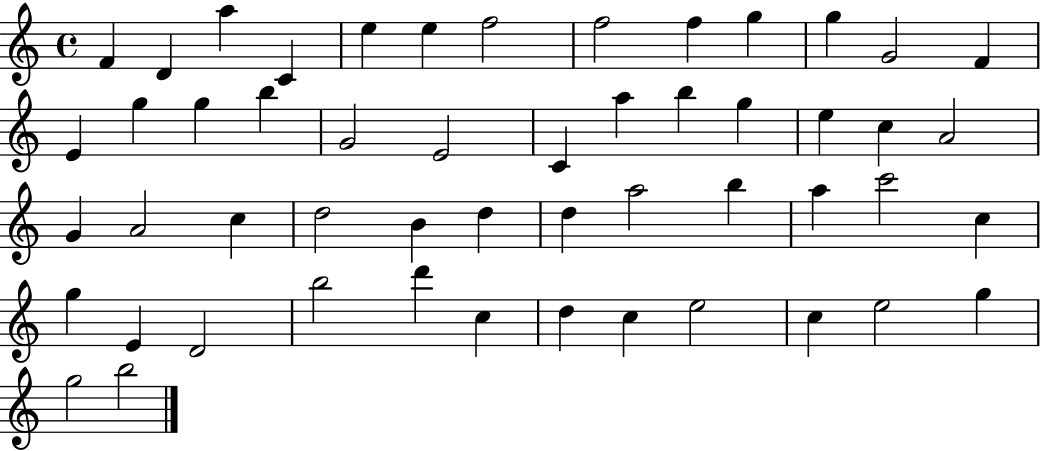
X:1
T:
M:C
L:1/8
K:C
F2 D2 a2 C2 | e2 e2 f4 | f4 f2 g2 | g2 G4 F2 |
E2 g2 g2 b2 | G4 E4 | C2 a2 b2 g2 | e2 c2 A4 |
G2 A4 c2 | d4 B2 d2 | d2 a4 b2 | a2 c'4 c2 |
g2 E2 D4 | b4 d'2 c2 | d2 c2 e4 | c2 e4 g2 |
g4 b4 |]